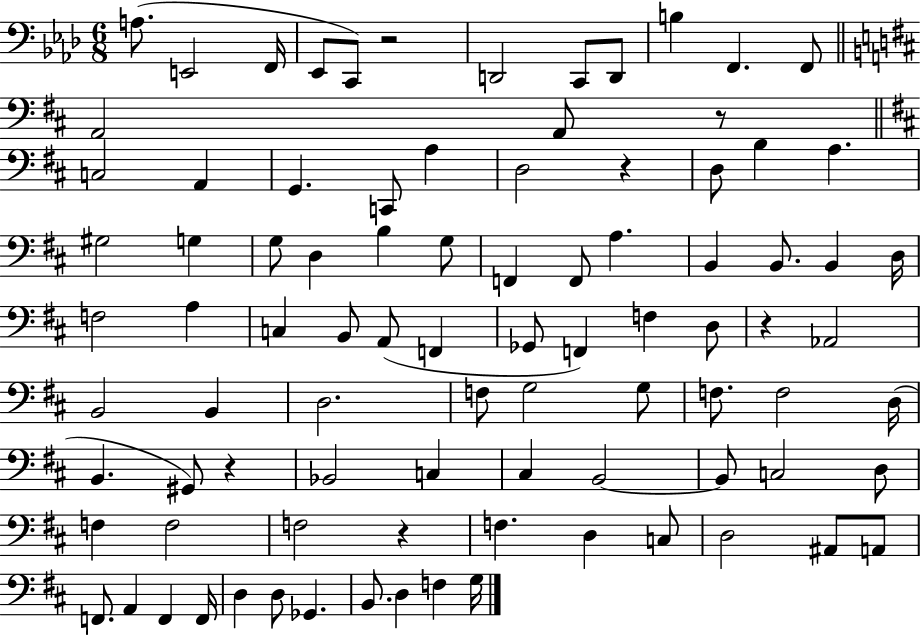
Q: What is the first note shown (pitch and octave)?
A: A3